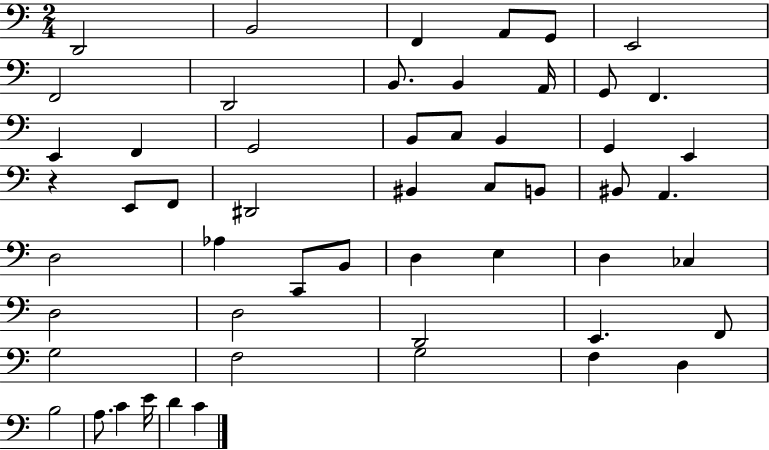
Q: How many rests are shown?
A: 1